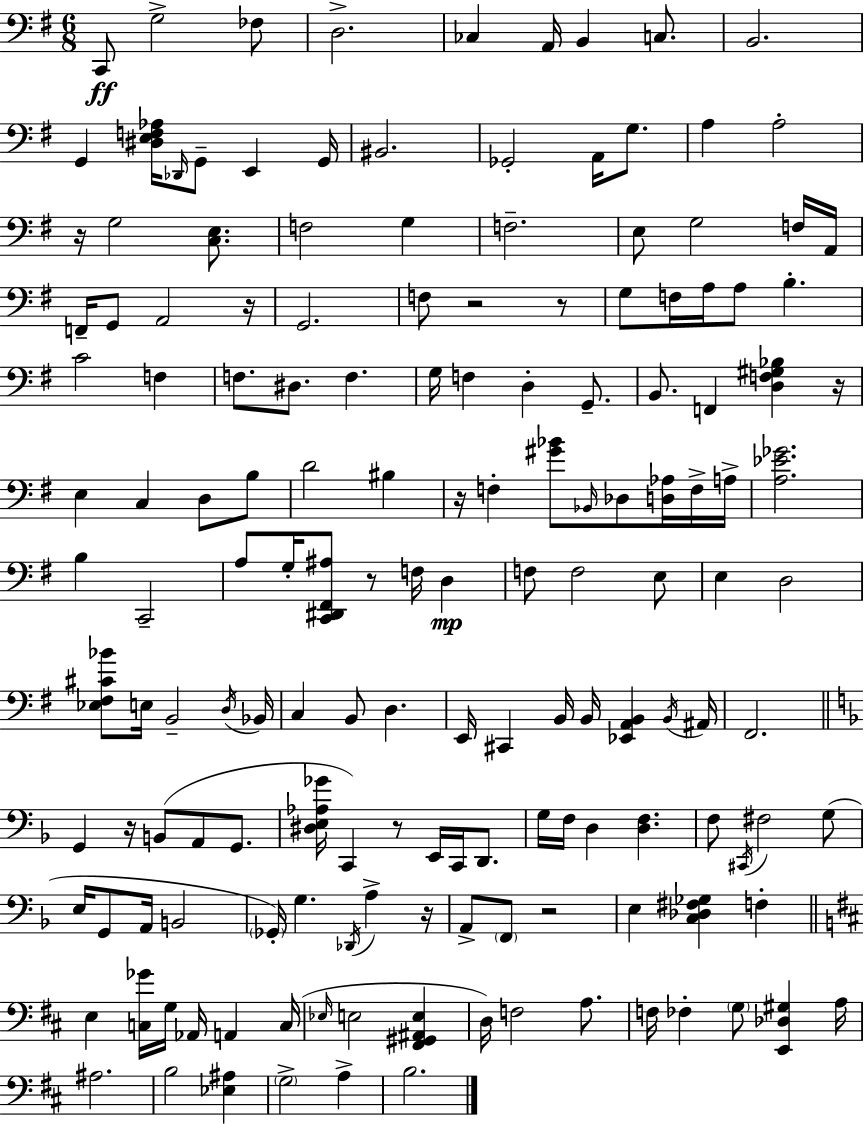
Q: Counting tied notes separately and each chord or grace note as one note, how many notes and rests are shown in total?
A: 158